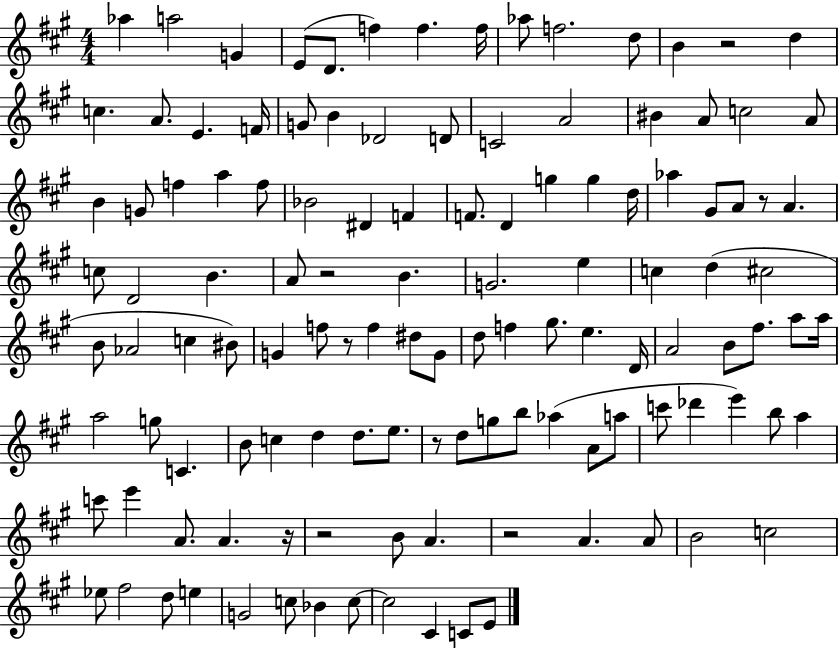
{
  \clef treble
  \numericTimeSignature
  \time 4/4
  \key a \major
  aes''4 a''2 g'4 | e'8( d'8. f''4) f''4. f''16 | aes''8 f''2. d''8 | b'4 r2 d''4 | \break c''4. a'8. e'4. f'16 | g'8 b'4 des'2 d'8 | c'2 a'2 | bis'4 a'8 c''2 a'8 | \break b'4 g'8 f''4 a''4 f''8 | bes'2 dis'4 f'4 | f'8. d'4 g''4 g''4 d''16 | aes''4 gis'8 a'8 r8 a'4. | \break c''8 d'2 b'4. | a'8 r2 b'4. | g'2. e''4 | c''4 d''4( cis''2 | \break b'8 aes'2 c''4 bis'8) | g'4 f''8 r8 f''4 dis''8 g'8 | d''8 f''4 gis''8. e''4. d'16 | a'2 b'8 fis''8. a''8 a''16 | \break a''2 g''8 c'4. | b'8 c''4 d''4 d''8. e''8. | r8 d''8 g''8 b''8 aes''4( a'8 a''8 | c'''8 des'''4 e'''4) b''8 a''4 | \break c'''8 e'''4 a'8. a'4. r16 | r2 b'8 a'4. | r2 a'4. a'8 | b'2 c''2 | \break ees''8 fis''2 d''8 e''4 | g'2 c''8 bes'4 c''8~ | c''2 cis'4 c'8 e'8 | \bar "|."
}